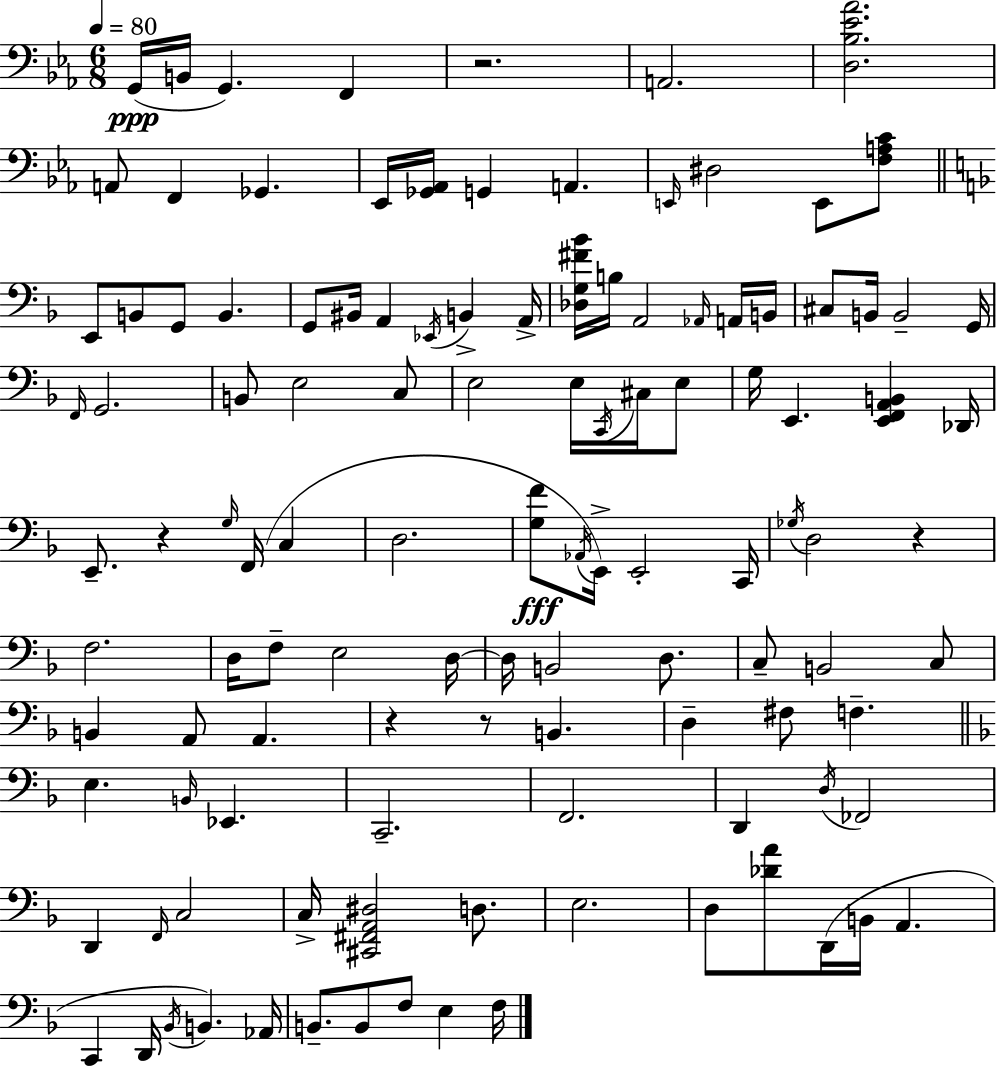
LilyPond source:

{
  \clef bass
  \numericTimeSignature
  \time 6/8
  \key c \minor
  \tempo 4 = 80
  g,16(\ppp b,16 g,4.) f,4 | r2. | a,2. | <d bes ees' aes'>2. | \break a,8 f,4 ges,4. | ees,16 <ges, aes,>16 g,4 a,4. | \grace { e,16 } dis2 e,8 <f a c'>8 | \bar "||" \break \key f \major e,8 b,8 g,8 b,4. | g,8 bis,16 a,4 \acciaccatura { ees,16 } b,4-> a,16-> | <des g fis' bes'>16 b16 a,2 \grace { aes,16 } a,16 b,16 | cis8 b,16 b,2-- g,16 | \break \grace { f,16 } g,2. | b,8 e2 c8 | e2 e16 \acciaccatura { c,16 } cis16 e8 | g16 e,4. <e, f, a, b,>4 des,16 | \break e,8.-- r4 \grace { g16 } f,16( c4 | d2. | <g f'>8\fff \acciaccatura { aes,16 }) e,16-> e,2-. c,16 | \acciaccatura { ges16 } d2 r4 | \break f2. | d16 f8-- e2 d16~ | d16 b,2 d8. | c8-- b,2 c8 | \break b,4 a,8 a,4. | r4 r8 b,4. | d4-- fis8 f4.-- | \bar "||" \break \key f \major e4. \grace { b,16 } ees,4. | c,2.-- | f,2. | d,4 \acciaccatura { d16 } fes,2 | \break d,4 \grace { f,16 } c2 | c16-> <cis, fis, a, dis>2 d8. | e2. | d8 <des' a'>8 d,16( b,16 a,4. | \break c,4 d,16 \acciaccatura { bes,16 }) b,4. aes,16 | b,8.-- b,8 f8 e4 f16 | \bar "|."
}